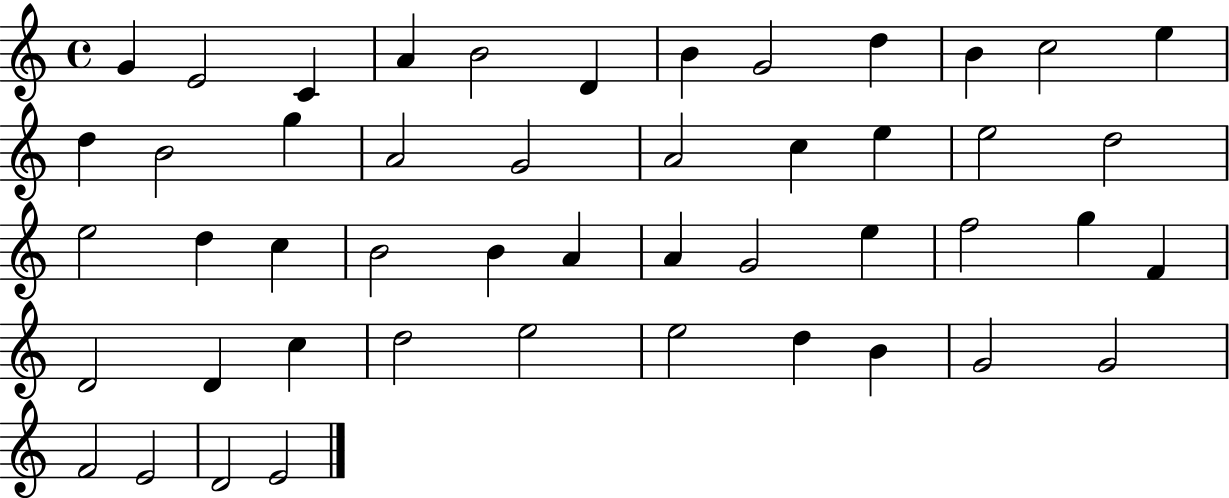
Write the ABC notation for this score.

X:1
T:
M:C
L:1/8
K:C
G2 E4 C2 | A2 B4 D2 | B2 G4 d2 | B2 c4 e2 |
d2 B4 g2 | A4 G4 | A4 c2 e2 | e4 d4 |
e4 d2 c2 | B4 B2 A2 | A2 G4 e2 | f4 g2 F2 |
D4 D2 c2 | d4 e4 | e4 d2 B2 | G4 G4 |
F4 E4 | D4 E4 |]